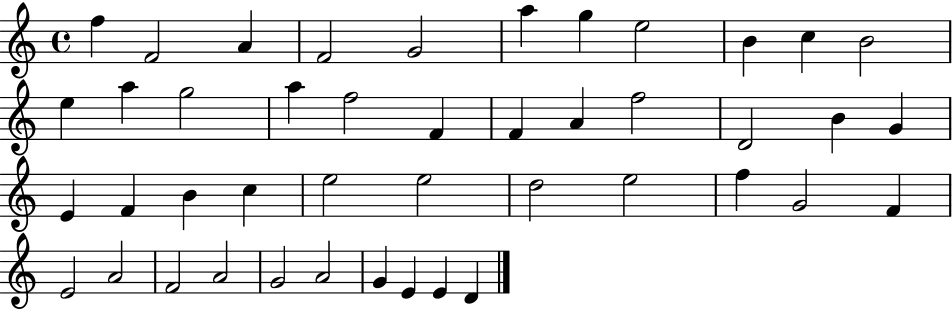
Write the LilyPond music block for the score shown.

{
  \clef treble
  \time 4/4
  \defaultTimeSignature
  \key c \major
  f''4 f'2 a'4 | f'2 g'2 | a''4 g''4 e''2 | b'4 c''4 b'2 | \break e''4 a''4 g''2 | a''4 f''2 f'4 | f'4 a'4 f''2 | d'2 b'4 g'4 | \break e'4 f'4 b'4 c''4 | e''2 e''2 | d''2 e''2 | f''4 g'2 f'4 | \break e'2 a'2 | f'2 a'2 | g'2 a'2 | g'4 e'4 e'4 d'4 | \break \bar "|."
}